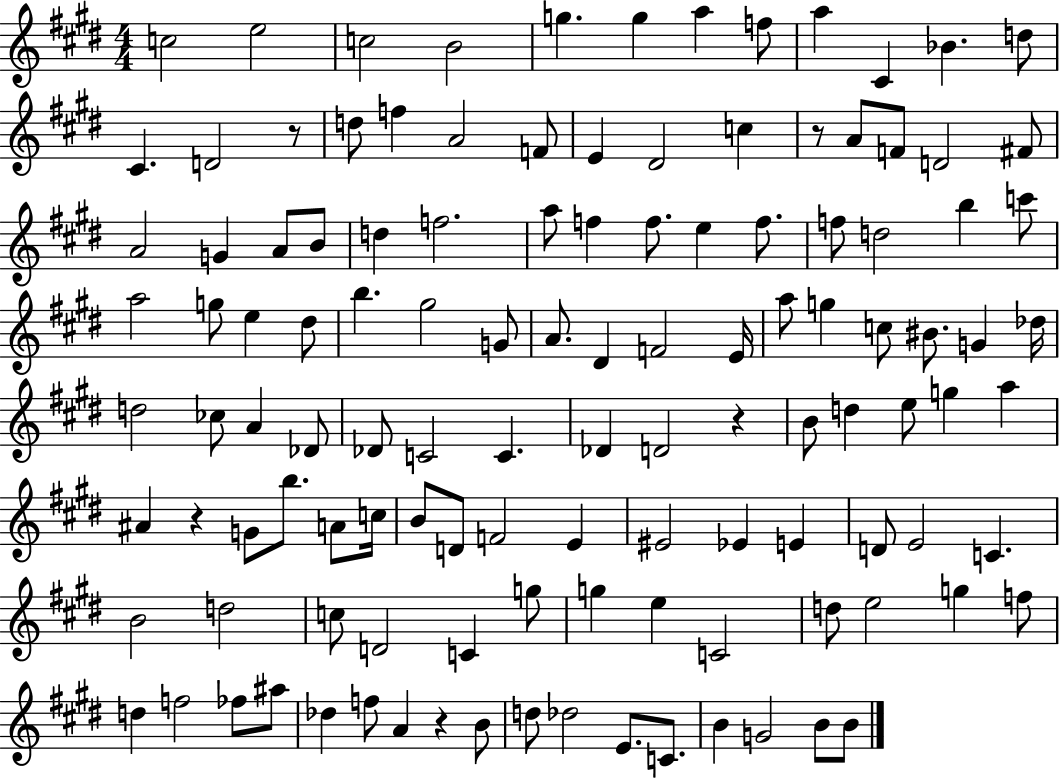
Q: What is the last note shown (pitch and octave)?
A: B4